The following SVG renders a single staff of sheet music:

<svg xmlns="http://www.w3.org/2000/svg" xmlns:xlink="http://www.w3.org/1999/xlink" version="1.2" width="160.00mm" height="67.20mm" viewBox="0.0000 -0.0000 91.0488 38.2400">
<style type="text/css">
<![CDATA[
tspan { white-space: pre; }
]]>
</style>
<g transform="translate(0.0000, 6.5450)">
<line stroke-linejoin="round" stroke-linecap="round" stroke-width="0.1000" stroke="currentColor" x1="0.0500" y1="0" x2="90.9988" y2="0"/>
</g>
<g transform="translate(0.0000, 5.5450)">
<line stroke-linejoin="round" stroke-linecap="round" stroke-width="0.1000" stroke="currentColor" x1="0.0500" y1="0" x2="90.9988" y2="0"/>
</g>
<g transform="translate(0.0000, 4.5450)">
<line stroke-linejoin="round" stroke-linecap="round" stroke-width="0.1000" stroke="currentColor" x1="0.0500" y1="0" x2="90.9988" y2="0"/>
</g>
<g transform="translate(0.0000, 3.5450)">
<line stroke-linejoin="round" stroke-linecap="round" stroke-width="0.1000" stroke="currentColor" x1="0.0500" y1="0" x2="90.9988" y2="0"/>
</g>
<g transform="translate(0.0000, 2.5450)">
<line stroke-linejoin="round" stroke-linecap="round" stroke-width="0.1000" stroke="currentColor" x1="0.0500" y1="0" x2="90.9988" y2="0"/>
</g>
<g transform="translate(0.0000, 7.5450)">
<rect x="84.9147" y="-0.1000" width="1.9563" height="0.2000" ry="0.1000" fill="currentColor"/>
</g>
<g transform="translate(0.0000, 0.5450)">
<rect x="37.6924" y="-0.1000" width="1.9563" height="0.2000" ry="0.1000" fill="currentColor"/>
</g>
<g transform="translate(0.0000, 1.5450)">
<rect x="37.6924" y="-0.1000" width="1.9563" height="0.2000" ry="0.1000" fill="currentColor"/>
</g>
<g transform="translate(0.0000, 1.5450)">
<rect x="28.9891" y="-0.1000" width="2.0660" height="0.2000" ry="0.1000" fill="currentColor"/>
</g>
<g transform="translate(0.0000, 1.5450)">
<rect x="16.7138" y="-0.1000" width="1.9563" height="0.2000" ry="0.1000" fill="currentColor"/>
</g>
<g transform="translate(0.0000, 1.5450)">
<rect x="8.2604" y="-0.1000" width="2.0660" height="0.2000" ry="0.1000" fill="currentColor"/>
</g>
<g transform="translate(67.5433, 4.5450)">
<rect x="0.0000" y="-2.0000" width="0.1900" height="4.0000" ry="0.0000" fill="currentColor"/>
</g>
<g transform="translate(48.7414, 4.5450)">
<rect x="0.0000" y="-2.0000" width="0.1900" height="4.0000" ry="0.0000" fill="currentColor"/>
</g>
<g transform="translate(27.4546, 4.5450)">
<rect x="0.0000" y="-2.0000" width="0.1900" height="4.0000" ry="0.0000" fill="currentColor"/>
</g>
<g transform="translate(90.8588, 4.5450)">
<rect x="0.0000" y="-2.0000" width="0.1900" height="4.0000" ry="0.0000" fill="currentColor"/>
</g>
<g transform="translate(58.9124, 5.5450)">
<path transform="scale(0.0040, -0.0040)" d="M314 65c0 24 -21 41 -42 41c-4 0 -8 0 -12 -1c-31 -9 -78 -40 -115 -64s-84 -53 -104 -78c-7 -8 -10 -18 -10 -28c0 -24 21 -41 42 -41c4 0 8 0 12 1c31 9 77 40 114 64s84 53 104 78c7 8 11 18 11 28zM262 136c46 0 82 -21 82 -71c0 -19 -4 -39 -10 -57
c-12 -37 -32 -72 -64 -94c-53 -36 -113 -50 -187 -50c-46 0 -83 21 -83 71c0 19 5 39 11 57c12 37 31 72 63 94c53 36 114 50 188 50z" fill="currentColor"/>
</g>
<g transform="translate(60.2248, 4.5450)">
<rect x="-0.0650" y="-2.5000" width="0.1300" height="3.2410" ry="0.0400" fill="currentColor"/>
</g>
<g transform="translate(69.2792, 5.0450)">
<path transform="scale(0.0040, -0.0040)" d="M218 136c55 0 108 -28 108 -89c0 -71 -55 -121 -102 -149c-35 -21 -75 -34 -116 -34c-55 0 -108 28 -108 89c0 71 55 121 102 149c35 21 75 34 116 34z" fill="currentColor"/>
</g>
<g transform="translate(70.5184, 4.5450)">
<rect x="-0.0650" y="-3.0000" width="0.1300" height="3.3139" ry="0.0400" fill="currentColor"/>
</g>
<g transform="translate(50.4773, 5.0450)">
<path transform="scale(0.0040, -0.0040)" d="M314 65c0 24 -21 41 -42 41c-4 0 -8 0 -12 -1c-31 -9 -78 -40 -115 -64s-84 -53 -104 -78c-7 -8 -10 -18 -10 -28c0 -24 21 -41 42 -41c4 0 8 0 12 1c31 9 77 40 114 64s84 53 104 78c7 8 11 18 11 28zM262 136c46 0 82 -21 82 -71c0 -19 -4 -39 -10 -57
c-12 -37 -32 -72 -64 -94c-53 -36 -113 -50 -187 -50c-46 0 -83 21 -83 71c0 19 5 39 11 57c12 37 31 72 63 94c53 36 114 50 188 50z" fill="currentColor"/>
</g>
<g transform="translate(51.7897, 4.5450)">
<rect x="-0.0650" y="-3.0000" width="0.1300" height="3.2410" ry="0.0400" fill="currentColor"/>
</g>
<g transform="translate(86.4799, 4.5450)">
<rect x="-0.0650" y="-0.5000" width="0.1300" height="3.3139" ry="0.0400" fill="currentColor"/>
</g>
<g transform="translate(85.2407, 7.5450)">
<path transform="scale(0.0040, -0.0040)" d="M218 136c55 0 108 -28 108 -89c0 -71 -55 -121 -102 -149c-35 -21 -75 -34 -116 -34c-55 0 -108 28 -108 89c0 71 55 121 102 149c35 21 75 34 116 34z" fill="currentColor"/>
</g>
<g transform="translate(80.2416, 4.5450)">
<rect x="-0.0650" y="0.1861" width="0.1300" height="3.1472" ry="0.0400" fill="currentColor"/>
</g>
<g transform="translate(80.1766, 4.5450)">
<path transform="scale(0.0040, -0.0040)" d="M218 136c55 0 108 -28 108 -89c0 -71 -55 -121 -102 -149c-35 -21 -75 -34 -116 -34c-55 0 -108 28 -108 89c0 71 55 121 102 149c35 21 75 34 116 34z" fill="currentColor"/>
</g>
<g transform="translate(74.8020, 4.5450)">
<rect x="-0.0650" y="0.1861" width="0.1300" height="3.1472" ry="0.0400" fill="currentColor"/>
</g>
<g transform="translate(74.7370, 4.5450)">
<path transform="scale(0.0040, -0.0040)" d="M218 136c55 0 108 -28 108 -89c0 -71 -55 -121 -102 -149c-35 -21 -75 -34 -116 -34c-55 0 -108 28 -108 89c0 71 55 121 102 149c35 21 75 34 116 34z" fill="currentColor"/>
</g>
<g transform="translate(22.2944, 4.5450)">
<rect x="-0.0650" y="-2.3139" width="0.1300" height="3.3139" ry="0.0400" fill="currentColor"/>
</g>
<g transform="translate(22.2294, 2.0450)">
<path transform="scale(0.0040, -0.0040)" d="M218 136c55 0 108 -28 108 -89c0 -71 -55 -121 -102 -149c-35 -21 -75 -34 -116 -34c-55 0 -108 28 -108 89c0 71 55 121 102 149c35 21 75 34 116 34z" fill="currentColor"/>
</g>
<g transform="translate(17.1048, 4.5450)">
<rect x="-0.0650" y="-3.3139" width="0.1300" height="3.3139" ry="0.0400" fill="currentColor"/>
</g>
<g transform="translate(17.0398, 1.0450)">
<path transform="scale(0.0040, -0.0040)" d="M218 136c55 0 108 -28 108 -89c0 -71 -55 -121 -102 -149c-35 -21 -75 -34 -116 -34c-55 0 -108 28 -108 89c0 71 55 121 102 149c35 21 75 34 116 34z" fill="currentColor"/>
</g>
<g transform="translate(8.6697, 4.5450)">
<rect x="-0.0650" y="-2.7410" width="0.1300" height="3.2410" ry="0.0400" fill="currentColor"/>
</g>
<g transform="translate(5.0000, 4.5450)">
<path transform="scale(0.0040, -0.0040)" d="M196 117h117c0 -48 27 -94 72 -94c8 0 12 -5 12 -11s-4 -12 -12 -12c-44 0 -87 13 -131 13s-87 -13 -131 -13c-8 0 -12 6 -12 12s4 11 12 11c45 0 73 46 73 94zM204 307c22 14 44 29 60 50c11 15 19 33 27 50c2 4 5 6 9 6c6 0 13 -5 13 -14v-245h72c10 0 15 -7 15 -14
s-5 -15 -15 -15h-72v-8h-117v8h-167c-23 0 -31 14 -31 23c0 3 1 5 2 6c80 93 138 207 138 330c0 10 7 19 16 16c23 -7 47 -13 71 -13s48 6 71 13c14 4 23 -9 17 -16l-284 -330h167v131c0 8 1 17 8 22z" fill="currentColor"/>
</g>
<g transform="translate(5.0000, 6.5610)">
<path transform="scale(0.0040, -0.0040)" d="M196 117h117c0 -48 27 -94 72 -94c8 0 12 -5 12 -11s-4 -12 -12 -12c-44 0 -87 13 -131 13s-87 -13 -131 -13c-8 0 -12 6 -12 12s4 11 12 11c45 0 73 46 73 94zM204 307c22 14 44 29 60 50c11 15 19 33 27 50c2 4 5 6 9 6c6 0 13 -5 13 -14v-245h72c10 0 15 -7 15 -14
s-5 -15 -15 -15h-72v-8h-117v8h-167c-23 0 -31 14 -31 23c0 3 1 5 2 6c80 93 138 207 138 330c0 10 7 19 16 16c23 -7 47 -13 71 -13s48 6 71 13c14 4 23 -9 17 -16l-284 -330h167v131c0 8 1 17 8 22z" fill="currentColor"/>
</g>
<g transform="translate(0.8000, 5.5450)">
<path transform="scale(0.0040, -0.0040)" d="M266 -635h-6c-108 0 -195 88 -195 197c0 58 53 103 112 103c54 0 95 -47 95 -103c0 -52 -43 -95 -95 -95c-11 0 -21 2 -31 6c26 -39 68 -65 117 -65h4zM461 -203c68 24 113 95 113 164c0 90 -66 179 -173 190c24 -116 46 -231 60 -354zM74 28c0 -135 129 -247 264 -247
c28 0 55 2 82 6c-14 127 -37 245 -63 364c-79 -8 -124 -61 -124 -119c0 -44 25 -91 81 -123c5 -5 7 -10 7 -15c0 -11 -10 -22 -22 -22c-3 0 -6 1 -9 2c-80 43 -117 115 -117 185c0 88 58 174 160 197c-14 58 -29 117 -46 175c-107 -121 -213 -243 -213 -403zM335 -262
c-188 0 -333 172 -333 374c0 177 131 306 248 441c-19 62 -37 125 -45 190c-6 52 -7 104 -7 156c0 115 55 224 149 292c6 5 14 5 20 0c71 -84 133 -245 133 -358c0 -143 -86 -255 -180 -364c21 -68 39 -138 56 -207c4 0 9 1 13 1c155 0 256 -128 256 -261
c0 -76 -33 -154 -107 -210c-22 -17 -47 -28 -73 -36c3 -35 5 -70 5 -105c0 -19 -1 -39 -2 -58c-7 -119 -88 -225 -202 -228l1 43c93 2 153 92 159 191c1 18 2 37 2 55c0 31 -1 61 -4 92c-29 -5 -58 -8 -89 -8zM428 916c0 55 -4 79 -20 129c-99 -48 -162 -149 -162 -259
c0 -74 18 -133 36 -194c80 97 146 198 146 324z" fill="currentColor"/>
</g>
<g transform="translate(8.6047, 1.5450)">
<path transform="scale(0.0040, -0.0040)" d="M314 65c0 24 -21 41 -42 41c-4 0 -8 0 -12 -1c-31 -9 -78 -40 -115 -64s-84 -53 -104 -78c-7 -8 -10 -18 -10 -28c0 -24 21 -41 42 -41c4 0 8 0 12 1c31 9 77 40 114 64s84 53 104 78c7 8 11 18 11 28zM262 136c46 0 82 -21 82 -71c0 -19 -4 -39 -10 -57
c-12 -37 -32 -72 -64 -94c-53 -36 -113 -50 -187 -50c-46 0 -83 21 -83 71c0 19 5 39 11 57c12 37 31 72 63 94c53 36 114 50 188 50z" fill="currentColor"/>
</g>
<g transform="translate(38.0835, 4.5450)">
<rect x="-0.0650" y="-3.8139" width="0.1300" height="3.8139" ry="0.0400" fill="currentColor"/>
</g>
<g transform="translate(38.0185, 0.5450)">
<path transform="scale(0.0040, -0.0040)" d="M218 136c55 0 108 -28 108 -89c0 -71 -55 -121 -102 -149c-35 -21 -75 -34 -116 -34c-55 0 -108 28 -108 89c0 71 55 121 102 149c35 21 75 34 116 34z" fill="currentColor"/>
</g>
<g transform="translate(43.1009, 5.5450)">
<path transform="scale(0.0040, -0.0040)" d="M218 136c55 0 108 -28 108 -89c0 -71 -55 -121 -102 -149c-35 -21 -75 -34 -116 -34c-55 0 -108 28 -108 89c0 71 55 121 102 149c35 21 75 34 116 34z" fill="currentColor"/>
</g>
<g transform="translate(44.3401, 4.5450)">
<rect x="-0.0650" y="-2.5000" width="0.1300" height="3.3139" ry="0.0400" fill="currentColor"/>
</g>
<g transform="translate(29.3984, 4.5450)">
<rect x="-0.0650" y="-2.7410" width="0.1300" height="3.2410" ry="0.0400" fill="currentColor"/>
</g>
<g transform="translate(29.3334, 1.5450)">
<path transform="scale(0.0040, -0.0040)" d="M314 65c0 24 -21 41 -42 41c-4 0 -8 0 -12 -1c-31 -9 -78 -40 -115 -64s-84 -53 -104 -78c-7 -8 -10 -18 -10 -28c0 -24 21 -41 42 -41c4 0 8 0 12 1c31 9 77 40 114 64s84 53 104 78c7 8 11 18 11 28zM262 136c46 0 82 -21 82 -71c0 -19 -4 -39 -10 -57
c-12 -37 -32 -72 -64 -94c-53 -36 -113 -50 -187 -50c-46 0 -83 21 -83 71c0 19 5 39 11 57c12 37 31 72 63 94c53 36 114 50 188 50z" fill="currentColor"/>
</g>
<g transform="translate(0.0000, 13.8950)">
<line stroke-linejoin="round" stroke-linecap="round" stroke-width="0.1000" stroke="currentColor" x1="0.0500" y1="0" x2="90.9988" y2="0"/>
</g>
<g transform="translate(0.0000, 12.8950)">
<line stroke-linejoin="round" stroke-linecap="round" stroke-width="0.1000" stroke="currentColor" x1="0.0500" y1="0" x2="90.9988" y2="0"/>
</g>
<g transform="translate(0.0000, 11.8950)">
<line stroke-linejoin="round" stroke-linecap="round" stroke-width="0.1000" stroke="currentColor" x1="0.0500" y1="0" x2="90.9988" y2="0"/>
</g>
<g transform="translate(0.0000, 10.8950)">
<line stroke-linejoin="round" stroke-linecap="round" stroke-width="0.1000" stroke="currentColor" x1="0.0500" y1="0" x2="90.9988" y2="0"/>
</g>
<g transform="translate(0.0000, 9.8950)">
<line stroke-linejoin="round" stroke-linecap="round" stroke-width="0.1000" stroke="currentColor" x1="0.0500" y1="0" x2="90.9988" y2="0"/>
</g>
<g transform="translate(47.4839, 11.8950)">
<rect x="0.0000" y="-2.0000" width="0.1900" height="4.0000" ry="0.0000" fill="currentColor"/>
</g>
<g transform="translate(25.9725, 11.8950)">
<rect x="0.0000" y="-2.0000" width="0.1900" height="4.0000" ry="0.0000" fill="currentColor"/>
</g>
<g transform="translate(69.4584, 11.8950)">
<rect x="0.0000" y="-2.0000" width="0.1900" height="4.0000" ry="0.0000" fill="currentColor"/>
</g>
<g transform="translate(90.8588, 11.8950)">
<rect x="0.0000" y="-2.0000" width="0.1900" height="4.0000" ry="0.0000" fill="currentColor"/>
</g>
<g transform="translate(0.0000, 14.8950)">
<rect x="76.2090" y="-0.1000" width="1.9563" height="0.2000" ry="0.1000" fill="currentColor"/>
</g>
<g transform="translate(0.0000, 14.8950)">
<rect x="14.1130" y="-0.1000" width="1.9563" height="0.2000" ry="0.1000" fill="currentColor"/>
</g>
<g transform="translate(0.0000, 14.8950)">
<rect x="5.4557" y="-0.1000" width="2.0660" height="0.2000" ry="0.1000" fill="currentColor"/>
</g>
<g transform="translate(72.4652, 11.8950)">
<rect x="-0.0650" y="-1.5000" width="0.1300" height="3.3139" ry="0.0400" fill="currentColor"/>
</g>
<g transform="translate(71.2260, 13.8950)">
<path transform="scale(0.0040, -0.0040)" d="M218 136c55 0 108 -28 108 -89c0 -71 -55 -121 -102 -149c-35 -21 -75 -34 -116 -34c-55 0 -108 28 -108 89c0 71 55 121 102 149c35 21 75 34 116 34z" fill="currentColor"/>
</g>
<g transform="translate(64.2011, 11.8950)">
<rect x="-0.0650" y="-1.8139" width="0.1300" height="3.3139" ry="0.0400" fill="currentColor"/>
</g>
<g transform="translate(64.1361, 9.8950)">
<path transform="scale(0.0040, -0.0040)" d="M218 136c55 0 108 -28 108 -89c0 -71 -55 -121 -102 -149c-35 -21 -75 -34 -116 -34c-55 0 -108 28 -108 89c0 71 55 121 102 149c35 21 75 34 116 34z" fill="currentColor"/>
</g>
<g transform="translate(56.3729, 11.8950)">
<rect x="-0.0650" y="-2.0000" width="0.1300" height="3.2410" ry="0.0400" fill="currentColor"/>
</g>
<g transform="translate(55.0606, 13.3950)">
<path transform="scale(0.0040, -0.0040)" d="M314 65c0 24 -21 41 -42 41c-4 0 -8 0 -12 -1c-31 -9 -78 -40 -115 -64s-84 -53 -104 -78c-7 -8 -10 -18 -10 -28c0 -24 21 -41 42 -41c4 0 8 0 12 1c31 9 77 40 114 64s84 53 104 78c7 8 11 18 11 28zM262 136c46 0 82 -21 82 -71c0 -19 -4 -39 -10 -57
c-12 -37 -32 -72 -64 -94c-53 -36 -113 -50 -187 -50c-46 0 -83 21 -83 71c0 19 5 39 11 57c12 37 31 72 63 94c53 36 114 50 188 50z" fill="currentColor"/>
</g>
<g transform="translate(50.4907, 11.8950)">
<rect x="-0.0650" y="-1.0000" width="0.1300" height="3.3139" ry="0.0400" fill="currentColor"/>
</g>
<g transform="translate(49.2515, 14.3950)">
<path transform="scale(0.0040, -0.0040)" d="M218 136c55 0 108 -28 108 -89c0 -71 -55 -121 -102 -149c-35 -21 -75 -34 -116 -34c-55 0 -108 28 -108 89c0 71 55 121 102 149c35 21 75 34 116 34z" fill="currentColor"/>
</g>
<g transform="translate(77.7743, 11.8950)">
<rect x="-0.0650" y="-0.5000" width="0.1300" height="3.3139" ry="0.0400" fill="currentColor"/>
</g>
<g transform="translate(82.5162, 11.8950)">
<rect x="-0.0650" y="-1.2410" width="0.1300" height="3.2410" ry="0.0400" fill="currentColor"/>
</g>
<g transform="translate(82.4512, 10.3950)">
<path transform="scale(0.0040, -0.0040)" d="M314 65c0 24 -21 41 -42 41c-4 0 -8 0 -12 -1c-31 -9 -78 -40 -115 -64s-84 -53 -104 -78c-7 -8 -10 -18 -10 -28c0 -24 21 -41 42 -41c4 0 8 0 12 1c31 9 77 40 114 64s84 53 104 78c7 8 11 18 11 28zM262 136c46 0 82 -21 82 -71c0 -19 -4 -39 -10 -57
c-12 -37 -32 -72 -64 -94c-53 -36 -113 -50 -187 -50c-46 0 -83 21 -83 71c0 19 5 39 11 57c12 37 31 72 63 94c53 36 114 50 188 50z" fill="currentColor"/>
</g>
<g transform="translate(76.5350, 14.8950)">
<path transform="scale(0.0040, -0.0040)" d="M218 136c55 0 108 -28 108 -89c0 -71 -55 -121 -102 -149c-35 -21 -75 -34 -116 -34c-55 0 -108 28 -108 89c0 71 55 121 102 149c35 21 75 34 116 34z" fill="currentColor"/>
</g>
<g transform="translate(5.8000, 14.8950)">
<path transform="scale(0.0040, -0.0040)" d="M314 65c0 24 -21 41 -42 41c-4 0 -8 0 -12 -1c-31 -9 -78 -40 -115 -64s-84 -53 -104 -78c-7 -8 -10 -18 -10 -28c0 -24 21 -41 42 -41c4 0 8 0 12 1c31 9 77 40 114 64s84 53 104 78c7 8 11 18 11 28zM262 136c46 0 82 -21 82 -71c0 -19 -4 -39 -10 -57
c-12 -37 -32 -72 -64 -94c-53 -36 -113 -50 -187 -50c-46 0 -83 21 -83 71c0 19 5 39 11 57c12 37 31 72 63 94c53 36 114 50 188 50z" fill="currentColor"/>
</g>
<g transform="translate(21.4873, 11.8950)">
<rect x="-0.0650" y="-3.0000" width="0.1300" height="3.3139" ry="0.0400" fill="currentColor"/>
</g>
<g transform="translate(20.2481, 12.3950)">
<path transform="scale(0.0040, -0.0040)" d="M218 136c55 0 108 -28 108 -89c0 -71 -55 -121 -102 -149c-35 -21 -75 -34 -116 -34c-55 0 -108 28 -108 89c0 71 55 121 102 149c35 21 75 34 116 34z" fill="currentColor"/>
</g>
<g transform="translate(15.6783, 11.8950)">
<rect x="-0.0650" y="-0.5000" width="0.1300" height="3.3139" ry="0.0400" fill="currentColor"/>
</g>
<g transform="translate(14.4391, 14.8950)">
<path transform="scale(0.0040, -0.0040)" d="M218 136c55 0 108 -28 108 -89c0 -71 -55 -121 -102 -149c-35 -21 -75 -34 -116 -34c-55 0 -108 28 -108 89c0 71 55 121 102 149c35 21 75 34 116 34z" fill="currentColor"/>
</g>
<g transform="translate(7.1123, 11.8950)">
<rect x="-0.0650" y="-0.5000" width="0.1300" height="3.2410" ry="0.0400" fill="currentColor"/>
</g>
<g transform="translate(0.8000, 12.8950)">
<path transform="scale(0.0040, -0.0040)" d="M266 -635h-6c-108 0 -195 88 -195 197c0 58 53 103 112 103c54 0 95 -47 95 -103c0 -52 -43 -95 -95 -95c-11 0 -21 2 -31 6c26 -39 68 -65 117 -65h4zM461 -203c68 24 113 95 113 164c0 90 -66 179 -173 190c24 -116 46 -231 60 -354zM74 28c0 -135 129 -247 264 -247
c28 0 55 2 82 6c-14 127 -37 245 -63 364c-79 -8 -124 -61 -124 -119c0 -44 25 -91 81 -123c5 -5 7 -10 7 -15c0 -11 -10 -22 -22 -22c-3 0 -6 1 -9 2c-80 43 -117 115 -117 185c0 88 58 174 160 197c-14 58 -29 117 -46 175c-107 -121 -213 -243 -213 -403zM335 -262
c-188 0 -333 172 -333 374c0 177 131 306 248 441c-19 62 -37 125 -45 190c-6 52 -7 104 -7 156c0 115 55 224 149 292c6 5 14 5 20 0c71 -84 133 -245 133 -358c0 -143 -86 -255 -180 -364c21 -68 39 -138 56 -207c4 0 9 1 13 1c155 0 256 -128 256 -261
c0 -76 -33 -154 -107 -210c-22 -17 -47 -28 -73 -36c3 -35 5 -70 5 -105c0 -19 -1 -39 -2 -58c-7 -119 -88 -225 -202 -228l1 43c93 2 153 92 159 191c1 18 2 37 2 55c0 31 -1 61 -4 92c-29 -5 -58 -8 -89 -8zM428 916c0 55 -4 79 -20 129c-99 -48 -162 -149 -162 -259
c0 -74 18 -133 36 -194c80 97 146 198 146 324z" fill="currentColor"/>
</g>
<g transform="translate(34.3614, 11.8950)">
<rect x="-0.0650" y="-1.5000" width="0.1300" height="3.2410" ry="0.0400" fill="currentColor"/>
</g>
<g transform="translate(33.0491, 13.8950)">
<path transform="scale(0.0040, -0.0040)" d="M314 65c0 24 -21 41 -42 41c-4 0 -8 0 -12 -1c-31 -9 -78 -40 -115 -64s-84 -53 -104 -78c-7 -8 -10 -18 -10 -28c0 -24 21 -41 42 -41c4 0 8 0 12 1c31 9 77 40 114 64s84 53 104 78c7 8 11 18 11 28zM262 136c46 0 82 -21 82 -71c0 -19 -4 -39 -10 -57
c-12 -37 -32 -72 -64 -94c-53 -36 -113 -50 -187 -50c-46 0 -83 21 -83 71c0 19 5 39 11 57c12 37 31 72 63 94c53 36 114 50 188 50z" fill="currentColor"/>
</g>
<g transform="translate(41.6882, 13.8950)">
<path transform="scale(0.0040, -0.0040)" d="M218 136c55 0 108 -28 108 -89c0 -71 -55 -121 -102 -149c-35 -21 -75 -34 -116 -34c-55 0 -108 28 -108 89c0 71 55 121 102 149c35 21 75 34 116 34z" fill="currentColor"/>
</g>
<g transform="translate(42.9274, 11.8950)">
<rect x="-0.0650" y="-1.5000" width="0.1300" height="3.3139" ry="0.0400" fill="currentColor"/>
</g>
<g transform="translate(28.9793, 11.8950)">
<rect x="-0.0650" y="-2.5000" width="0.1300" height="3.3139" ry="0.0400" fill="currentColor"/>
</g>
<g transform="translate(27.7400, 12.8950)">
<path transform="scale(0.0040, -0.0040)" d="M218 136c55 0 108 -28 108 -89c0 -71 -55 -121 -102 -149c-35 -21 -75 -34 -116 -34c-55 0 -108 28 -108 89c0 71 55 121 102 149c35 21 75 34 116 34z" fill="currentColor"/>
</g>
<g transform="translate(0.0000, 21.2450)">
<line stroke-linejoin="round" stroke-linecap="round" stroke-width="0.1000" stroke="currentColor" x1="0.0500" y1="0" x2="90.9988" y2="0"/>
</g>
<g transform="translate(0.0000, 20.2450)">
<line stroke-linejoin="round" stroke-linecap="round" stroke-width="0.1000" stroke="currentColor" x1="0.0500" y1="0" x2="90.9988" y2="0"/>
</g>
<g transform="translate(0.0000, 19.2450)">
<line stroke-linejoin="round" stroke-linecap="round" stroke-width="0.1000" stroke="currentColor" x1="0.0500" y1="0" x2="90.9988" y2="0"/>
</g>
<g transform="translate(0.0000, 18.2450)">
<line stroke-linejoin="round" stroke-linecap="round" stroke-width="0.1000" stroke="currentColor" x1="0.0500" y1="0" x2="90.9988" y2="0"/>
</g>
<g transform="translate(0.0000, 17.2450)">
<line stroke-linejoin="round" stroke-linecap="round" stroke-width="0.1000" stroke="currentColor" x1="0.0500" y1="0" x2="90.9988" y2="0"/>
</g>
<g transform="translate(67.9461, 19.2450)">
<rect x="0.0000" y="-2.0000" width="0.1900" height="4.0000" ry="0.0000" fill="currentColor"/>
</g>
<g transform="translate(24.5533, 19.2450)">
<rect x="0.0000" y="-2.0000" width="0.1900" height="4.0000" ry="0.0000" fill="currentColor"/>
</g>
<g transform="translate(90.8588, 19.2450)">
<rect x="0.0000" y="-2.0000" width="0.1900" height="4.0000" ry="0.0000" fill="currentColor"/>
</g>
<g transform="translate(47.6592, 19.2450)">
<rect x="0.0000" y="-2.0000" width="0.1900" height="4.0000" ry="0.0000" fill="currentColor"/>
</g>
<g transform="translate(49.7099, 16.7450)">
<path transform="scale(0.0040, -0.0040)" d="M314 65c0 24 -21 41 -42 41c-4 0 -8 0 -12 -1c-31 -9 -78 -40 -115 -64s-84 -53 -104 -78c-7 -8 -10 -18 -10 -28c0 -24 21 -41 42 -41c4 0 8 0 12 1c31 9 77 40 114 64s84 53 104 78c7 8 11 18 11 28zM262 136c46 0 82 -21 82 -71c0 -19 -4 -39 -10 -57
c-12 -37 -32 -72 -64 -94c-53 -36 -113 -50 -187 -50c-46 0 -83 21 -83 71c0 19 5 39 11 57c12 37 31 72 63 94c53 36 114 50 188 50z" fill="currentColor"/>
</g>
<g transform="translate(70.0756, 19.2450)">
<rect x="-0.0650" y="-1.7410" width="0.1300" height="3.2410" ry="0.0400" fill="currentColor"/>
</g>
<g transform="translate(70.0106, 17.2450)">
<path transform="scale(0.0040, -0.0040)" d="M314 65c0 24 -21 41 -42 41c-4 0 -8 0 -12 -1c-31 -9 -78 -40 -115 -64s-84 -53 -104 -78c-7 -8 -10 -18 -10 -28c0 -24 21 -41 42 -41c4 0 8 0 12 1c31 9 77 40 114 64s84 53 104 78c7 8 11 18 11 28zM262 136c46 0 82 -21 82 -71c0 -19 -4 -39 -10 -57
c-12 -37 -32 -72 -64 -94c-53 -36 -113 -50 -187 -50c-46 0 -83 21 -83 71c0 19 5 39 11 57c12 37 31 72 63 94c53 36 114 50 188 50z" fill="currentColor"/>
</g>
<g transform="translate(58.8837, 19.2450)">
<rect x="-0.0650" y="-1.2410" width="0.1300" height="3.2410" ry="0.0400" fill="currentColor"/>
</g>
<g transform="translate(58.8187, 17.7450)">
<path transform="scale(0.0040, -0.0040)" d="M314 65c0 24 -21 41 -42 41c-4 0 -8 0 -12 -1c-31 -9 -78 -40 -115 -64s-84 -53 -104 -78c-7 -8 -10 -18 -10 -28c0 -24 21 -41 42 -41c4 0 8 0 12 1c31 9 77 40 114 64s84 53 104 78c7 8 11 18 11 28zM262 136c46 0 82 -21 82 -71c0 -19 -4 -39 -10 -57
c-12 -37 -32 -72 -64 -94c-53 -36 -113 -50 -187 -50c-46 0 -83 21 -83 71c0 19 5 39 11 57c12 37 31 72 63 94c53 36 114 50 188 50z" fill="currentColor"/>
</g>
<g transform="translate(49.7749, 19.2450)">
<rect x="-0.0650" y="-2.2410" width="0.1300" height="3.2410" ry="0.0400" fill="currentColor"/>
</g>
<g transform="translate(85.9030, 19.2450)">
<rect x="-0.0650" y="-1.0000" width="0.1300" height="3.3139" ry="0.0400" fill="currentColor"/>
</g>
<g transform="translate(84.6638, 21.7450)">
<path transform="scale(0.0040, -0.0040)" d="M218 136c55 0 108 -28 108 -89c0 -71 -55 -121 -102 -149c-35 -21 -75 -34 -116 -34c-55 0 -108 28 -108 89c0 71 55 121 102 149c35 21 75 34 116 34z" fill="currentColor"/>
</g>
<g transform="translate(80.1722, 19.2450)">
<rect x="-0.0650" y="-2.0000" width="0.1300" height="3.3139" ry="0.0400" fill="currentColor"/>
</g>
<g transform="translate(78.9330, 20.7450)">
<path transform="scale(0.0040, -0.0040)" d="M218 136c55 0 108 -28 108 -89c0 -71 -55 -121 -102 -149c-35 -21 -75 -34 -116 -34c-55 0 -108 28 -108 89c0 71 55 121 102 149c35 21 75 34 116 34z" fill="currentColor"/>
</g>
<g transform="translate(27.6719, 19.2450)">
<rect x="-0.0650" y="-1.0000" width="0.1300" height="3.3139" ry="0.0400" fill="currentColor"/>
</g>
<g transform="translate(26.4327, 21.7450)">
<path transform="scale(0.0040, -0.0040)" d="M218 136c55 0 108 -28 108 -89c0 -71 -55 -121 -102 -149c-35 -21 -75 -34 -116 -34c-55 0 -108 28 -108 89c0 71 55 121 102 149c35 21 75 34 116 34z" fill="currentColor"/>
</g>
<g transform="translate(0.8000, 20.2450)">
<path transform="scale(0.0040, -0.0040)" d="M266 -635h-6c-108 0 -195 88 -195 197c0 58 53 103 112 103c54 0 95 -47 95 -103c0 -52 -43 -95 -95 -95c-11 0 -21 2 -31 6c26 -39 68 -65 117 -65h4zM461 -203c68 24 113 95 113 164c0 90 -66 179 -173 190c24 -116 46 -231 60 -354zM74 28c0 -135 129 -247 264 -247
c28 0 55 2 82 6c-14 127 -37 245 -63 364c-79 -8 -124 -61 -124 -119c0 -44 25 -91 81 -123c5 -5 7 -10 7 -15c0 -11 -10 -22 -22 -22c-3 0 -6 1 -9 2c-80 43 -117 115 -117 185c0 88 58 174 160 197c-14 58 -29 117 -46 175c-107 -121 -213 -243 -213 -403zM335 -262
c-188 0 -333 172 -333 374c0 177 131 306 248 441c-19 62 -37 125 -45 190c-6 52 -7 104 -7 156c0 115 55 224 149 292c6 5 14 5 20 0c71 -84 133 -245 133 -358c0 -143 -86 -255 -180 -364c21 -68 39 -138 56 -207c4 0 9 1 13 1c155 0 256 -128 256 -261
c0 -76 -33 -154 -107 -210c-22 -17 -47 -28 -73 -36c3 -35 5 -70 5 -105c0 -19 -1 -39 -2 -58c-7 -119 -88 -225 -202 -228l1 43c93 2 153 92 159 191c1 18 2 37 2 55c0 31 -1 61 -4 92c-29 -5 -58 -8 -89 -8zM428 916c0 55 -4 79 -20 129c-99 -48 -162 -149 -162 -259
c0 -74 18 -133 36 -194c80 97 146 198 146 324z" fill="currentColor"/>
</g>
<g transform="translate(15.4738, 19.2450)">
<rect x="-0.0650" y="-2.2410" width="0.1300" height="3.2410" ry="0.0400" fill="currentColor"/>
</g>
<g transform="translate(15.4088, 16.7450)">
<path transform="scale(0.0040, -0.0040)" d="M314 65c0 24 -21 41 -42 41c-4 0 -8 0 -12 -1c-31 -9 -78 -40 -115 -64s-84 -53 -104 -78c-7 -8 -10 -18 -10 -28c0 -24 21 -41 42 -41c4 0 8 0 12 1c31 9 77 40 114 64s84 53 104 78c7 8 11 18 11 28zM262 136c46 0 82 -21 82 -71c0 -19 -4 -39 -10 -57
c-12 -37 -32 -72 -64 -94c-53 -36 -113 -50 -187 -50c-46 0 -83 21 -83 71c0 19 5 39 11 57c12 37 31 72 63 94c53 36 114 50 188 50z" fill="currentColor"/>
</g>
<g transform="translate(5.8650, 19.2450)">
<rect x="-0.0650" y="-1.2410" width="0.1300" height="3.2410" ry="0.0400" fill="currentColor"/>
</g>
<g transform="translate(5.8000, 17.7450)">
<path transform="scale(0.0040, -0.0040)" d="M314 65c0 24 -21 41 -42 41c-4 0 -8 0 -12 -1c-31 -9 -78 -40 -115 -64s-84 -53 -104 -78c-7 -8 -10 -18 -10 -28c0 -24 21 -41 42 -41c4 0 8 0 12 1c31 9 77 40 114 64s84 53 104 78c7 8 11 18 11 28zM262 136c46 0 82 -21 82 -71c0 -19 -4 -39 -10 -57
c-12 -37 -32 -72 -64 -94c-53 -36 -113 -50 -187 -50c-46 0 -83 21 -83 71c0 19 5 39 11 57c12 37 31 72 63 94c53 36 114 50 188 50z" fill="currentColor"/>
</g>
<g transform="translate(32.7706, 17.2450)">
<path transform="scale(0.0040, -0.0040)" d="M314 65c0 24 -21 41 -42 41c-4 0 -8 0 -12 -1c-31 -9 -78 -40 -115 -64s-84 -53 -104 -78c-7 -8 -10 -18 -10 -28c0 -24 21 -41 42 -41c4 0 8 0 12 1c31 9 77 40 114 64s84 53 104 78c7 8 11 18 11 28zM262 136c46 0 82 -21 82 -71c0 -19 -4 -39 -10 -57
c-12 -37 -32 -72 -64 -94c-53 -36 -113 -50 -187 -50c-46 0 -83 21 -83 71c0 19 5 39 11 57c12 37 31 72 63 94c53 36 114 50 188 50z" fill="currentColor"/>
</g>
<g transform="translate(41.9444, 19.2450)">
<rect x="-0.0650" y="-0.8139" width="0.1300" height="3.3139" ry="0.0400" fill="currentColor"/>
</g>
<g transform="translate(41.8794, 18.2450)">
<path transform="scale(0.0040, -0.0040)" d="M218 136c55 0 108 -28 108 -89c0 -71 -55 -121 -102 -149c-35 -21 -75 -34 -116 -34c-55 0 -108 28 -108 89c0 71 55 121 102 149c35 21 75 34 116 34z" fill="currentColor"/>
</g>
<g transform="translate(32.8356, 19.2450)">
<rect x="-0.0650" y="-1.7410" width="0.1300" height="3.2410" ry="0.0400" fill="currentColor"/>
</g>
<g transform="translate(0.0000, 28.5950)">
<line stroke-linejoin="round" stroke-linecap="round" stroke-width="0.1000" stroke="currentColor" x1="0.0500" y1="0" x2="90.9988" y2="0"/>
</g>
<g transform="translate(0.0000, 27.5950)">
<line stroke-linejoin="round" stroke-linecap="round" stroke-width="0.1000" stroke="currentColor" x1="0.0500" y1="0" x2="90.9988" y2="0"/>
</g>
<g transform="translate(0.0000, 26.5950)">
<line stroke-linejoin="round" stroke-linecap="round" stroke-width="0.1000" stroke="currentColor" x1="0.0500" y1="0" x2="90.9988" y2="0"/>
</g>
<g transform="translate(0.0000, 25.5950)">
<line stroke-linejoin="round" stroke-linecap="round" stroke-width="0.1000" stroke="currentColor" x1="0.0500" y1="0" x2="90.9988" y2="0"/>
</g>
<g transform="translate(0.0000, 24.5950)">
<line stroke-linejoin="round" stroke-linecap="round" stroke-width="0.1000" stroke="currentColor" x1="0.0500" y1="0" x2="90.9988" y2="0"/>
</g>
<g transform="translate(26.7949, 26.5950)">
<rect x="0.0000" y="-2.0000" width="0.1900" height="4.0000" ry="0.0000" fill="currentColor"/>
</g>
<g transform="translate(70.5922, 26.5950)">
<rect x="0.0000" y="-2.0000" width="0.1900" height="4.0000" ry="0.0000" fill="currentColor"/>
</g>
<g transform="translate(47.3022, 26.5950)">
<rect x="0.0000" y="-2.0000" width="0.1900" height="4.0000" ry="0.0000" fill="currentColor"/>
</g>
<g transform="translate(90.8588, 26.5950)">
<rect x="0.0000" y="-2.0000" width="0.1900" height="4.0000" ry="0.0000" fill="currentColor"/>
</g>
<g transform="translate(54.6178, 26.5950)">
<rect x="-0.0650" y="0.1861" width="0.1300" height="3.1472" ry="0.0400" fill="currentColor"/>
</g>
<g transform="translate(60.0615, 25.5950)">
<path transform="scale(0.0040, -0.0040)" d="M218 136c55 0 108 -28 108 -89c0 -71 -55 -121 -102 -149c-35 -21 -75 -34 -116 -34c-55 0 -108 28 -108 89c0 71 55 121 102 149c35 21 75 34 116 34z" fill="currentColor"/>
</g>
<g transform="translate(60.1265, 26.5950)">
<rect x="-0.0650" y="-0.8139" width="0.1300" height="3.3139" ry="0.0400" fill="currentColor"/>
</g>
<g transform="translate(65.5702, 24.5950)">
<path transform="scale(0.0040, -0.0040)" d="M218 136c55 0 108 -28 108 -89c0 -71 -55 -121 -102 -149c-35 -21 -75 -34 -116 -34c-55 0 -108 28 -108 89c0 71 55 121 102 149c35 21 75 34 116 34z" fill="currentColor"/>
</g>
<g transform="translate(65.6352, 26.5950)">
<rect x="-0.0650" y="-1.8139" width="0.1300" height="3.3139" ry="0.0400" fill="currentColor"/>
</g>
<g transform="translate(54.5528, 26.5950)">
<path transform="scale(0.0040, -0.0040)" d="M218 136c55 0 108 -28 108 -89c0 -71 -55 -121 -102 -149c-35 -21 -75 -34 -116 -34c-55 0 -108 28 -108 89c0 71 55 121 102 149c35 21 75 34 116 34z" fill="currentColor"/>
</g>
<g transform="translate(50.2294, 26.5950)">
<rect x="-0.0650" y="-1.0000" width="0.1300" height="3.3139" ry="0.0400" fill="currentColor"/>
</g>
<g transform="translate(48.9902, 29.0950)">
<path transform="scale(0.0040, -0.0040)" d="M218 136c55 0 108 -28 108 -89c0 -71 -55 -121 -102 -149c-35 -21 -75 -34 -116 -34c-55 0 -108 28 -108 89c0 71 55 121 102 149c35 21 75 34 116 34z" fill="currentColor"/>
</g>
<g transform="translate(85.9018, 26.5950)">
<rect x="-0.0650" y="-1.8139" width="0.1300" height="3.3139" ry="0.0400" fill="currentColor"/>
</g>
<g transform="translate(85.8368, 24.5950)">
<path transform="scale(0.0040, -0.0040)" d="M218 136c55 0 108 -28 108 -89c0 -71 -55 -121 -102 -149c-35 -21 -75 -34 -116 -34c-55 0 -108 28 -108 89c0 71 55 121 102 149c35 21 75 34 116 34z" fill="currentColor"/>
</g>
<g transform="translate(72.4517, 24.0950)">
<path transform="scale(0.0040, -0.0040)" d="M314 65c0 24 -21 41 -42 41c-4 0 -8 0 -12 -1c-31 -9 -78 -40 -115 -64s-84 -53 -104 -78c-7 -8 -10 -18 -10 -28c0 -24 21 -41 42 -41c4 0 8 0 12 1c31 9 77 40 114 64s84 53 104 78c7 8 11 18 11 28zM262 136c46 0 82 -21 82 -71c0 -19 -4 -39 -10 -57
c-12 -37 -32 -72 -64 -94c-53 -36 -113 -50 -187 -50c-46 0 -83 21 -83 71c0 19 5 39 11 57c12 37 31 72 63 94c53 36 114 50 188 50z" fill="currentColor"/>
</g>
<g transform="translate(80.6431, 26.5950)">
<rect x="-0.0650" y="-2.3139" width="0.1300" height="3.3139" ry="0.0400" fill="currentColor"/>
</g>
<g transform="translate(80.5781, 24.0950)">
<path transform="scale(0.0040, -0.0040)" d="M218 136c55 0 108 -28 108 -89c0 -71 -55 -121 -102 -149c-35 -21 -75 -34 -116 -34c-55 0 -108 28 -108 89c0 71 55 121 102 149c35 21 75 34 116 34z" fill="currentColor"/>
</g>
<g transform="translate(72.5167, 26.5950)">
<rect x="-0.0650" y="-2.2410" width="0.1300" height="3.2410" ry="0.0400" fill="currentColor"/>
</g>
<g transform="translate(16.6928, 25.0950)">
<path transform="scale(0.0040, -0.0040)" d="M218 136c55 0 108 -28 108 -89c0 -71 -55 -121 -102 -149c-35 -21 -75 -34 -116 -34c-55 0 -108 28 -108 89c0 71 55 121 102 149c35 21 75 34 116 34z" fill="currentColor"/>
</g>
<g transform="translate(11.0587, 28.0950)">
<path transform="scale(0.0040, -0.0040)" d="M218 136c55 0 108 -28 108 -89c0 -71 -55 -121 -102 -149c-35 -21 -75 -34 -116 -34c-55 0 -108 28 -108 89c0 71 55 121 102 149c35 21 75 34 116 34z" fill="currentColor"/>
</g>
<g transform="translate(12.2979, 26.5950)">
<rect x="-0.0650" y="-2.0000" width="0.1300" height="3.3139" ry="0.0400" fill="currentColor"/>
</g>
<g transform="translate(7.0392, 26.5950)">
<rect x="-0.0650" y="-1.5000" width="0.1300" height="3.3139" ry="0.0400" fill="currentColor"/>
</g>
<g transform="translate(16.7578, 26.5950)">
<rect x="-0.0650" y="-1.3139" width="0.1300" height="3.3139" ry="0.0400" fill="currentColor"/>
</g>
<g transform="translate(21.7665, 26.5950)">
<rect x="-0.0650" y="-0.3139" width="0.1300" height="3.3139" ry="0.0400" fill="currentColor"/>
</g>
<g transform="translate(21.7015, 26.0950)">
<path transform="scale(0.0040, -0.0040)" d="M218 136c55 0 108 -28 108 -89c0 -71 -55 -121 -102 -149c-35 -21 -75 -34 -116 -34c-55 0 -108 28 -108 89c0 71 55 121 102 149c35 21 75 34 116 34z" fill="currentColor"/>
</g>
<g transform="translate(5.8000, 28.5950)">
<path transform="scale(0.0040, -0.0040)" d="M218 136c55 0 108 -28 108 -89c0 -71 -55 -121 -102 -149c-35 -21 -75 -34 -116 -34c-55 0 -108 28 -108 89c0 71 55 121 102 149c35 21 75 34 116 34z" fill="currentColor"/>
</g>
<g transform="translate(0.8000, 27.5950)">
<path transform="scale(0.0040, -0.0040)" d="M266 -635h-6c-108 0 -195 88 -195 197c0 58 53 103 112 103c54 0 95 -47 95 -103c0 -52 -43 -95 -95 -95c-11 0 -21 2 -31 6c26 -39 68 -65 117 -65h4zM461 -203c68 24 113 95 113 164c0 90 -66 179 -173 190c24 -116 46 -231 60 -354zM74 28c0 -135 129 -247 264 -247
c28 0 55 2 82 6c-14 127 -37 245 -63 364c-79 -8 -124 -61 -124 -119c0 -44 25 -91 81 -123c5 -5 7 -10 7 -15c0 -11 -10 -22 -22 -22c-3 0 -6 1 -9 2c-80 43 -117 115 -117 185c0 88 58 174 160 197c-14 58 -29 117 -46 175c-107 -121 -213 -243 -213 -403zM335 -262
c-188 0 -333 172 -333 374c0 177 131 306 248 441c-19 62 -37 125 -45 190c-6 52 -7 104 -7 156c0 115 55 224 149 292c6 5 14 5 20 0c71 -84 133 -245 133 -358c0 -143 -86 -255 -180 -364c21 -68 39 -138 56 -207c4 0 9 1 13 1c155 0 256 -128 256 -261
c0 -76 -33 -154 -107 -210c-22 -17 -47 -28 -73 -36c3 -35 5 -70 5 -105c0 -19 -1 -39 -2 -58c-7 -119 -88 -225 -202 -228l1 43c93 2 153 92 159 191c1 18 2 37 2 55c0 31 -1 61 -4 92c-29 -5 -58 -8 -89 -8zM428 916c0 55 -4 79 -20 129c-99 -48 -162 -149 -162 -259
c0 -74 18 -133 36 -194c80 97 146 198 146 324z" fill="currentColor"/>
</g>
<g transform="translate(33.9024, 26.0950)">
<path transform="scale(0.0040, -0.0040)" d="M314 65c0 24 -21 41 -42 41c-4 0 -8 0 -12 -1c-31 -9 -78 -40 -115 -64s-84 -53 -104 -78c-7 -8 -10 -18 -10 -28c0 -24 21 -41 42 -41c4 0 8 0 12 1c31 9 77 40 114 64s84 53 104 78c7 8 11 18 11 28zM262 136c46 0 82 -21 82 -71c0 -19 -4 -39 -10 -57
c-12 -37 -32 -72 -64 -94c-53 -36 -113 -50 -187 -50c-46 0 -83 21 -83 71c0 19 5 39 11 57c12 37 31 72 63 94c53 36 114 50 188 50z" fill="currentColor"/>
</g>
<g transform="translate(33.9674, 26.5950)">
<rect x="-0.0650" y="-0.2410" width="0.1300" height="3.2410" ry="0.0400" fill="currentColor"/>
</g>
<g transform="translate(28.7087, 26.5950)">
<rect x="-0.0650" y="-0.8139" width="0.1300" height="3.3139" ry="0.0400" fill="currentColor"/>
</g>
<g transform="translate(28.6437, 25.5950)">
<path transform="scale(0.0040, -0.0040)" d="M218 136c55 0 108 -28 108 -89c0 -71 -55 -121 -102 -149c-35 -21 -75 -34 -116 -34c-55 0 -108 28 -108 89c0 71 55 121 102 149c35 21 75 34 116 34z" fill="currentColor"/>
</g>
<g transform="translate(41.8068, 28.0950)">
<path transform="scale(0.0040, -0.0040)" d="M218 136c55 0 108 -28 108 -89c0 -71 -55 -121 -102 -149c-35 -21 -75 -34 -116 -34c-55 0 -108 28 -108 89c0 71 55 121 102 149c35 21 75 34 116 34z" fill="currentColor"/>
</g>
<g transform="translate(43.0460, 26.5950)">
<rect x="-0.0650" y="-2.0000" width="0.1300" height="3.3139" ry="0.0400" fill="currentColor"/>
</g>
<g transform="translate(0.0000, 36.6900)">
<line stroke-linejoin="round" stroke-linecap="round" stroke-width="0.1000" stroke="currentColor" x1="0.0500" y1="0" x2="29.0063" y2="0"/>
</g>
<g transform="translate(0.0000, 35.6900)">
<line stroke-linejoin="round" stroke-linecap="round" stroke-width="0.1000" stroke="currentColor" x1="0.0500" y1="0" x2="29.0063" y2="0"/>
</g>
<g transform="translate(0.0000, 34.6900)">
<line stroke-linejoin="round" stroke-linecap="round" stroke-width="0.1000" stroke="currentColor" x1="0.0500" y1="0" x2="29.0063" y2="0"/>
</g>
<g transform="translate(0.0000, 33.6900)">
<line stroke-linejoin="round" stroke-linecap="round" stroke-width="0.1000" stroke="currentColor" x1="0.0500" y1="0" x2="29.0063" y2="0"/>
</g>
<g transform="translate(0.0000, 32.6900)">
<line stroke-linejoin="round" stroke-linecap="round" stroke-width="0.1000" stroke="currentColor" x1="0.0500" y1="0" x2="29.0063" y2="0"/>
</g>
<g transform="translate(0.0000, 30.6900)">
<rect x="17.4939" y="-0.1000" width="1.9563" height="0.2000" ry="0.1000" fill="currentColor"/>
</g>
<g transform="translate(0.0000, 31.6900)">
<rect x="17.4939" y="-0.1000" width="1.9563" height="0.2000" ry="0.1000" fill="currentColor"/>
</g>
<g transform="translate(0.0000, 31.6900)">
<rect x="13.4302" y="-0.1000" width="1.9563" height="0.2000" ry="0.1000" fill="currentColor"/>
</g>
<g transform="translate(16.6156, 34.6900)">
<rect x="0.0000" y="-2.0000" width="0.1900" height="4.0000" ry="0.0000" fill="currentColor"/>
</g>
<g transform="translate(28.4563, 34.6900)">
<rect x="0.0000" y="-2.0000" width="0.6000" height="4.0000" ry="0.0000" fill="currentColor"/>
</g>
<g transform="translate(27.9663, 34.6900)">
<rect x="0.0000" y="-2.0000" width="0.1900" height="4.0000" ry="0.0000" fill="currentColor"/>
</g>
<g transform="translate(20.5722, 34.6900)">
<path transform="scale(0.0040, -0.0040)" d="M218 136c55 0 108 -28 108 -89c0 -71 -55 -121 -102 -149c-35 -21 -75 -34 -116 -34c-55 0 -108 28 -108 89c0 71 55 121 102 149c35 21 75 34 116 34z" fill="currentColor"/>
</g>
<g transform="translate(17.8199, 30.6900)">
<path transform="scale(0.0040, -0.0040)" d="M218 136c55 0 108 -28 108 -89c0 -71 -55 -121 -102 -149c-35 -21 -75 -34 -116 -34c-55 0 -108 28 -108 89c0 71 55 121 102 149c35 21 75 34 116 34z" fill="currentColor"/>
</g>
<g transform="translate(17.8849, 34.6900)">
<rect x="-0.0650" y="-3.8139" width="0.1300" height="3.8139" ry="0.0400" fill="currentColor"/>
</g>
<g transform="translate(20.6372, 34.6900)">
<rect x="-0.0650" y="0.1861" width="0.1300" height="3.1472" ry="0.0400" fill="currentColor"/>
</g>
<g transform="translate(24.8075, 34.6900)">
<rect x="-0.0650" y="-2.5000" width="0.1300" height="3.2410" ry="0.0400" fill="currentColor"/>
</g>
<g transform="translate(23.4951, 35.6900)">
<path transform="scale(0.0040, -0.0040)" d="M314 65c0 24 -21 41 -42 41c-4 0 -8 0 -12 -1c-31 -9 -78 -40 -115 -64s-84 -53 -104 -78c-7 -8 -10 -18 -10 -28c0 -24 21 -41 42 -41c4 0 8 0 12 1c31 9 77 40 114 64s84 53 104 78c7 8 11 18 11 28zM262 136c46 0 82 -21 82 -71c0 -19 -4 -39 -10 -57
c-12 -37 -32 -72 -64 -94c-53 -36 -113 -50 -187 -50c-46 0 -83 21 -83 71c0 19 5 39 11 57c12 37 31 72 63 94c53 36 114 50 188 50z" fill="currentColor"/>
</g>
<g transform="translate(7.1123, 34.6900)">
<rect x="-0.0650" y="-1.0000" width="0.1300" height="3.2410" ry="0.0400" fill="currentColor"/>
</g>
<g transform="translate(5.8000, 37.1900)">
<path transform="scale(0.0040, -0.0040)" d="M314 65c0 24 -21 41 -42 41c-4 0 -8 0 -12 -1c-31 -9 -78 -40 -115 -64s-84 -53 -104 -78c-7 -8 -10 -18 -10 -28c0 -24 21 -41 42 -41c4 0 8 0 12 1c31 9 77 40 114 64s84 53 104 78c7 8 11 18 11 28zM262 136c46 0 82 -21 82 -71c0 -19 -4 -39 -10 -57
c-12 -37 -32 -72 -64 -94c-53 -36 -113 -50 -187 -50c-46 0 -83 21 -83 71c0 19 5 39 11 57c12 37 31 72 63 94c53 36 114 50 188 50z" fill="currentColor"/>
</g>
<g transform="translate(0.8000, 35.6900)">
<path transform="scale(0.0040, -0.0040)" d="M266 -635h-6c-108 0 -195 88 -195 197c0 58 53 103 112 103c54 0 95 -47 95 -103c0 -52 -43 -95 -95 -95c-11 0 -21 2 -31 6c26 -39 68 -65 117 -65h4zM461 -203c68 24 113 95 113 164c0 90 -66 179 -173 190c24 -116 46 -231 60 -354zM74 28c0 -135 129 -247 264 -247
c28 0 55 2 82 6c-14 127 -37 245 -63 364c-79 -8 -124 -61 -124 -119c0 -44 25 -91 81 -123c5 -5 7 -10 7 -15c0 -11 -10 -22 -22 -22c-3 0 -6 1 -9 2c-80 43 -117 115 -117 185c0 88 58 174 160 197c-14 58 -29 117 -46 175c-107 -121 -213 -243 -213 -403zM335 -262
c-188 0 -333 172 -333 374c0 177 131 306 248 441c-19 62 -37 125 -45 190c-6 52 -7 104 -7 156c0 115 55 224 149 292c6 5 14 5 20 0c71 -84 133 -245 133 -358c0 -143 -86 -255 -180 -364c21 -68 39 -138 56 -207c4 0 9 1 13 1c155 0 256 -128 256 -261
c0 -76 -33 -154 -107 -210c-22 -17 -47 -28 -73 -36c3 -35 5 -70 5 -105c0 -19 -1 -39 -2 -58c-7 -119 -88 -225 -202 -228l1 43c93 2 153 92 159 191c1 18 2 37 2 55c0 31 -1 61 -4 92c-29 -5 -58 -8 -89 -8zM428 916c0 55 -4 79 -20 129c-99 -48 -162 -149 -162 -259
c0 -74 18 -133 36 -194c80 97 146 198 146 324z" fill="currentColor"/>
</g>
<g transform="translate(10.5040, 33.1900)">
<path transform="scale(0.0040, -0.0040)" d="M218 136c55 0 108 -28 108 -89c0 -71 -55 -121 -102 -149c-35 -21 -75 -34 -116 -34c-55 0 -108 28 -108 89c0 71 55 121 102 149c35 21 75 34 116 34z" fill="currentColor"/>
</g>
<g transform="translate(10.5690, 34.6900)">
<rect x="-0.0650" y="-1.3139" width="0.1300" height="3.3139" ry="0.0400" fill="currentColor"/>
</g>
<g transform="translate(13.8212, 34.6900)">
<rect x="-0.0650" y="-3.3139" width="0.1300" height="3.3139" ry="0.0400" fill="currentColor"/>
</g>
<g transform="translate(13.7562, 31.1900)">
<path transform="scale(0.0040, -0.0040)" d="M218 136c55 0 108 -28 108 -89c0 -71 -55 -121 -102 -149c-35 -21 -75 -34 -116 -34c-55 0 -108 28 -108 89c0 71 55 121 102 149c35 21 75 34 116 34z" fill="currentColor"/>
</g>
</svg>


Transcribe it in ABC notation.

X:1
T:
M:4/4
L:1/8
K:C
a4 b2 g2 | a4 c'2 G2 | A4 G4 | A2 B2 B2 C2 |
C4 C2 A2 | G2 E4 E2 | D2 F4 f2 | E2 C2 e4 |
e4 g4 | D2 f4 d2 | g4 e4 | f4 F2 D2 |
E2 F2 e2 c2 | d2 c4 F2 | D2 B2 d2 f2 | g4 g2 f2 |
D4 e2 b2 | c'2 B2 G4 |]